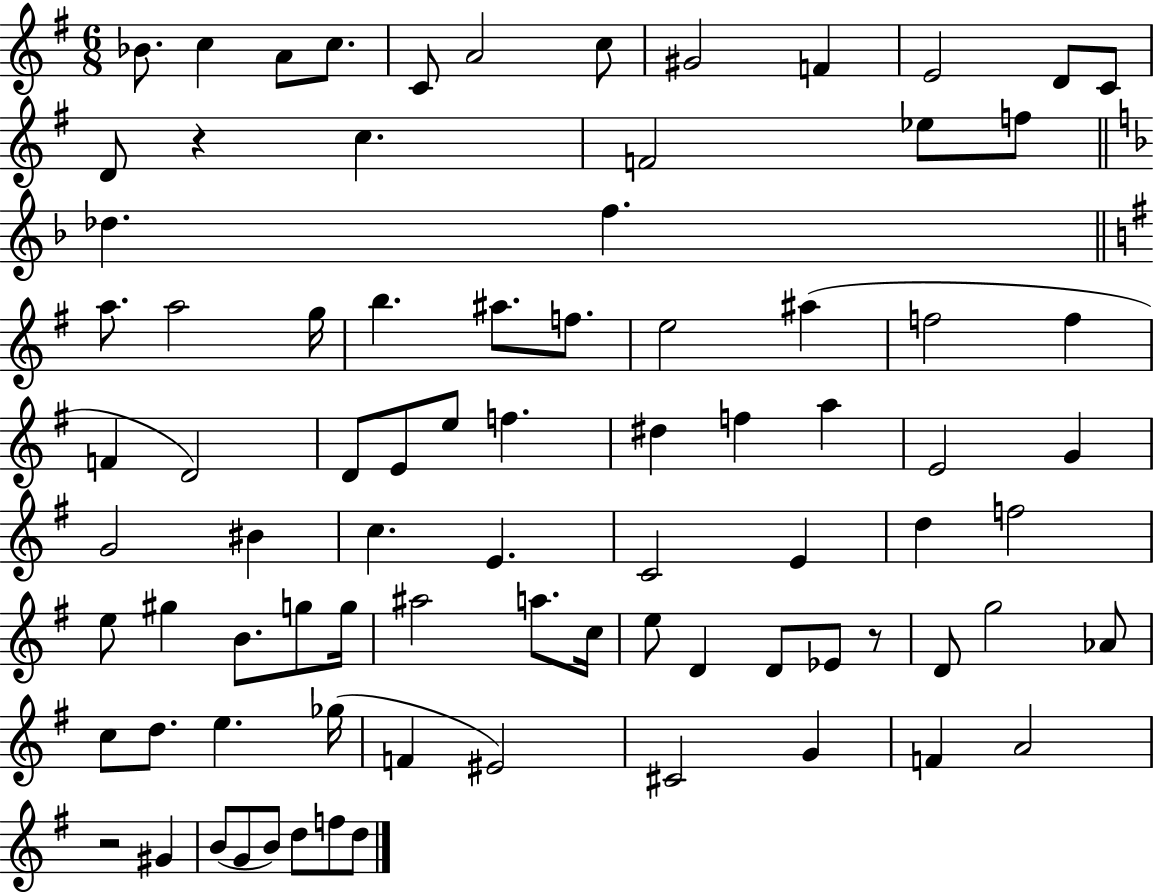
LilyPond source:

{
  \clef treble
  \numericTimeSignature
  \time 6/8
  \key g \major
  bes'8. c''4 a'8 c''8. | c'8 a'2 c''8 | gis'2 f'4 | e'2 d'8 c'8 | \break d'8 r4 c''4. | f'2 ees''8 f''8 | \bar "||" \break \key d \minor des''4. f''4. | \bar "||" \break \key e \minor a''8. a''2 g''16 | b''4. ais''8. f''8. | e''2 ais''4( | f''2 f''4 | \break f'4 d'2) | d'8 e'8 e''8 f''4. | dis''4 f''4 a''4 | e'2 g'4 | \break g'2 bis'4 | c''4. e'4. | c'2 e'4 | d''4 f''2 | \break e''8 gis''4 b'8. g''8 g''16 | ais''2 a''8. c''16 | e''8 d'4 d'8 ees'8 r8 | d'8 g''2 aes'8 | \break c''8 d''8. e''4. ges''16( | f'4 eis'2) | cis'2 g'4 | f'4 a'2 | \break r2 gis'4 | b'8( g'8 b'8) d''8 f''8 d''8 | \bar "|."
}